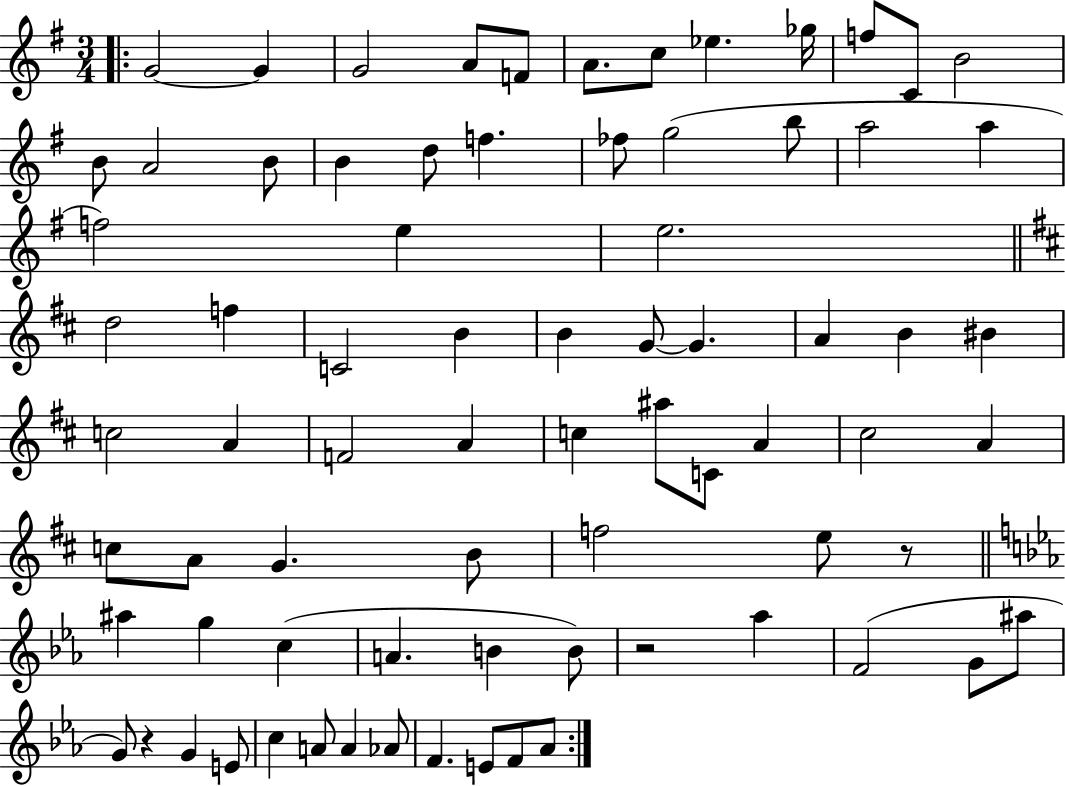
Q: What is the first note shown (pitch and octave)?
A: G4